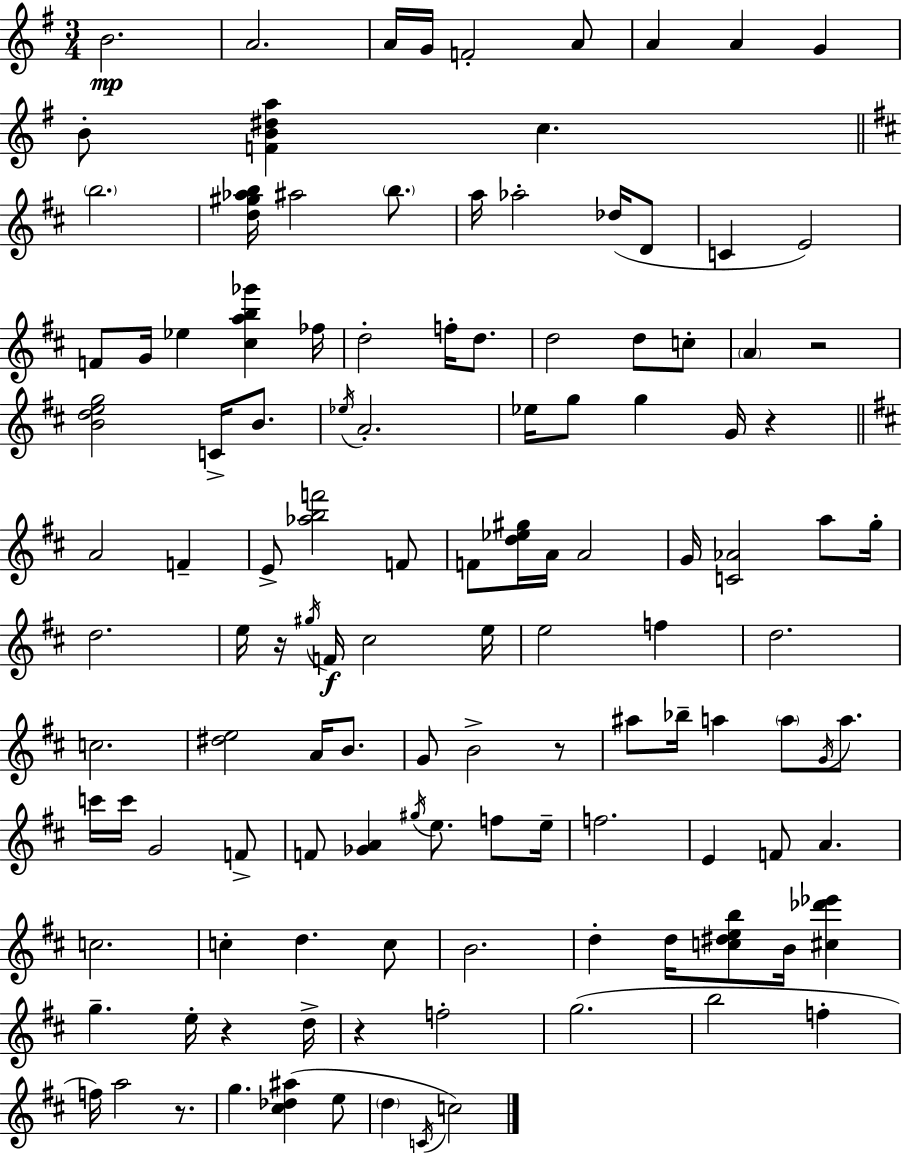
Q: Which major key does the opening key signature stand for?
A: G major